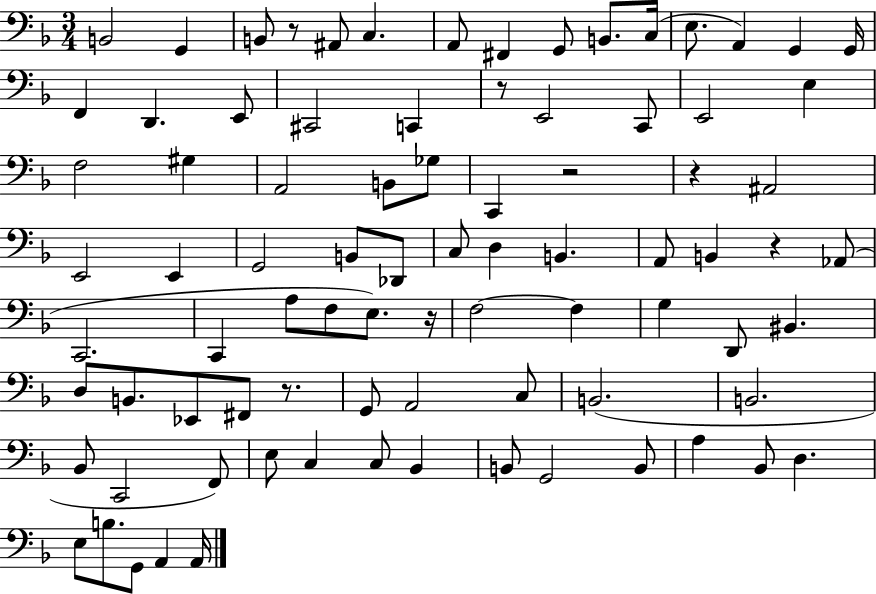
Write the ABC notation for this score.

X:1
T:
M:3/4
L:1/8
K:F clef=bass
=B,,4 G,,2 | =B,, z ^A,, C,3 | A,, ^F,,2 G,, =B,,3/2 (C,/2 | E,3/2 A,,2) G,,2 G,,/2 |
F,,2 D,,3 E,, | ^C,,4 =C,,2 | z E,,4 C,, | E,,4 E,2 |
F,4 ^G,2 | A,,4 =B,, _G, | C,,2 z4 | z2 ^A,,4 |
E,,4 E,,2 | G,,4 =B,, _D,, | C, D,2 =B,,3 | A,, =B,,2 z2 (_A,, |
C,,6 | C,,2 A, F, E,3/2) z/2 | F,4- F,2 | G,2 D,, ^B,,3 |
D, =B,,3/2 _E,, ^F,, z3/2 | G,, A,,4 C, | (=B,,6 | =B,,6 |
B,, C,,4 F,,) | E, C,2 C, B,,2 | =B,, G,,4 =B,, | A,2 B,, D,3 |
E, =B,3/2 G,, A,,2 A,,/2 |]